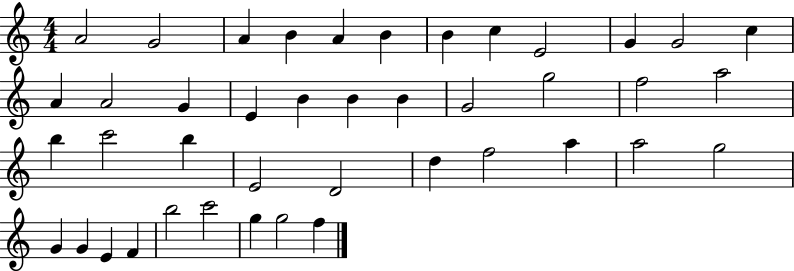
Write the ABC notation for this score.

X:1
T:
M:4/4
L:1/8
K:C
A4 G4 | A2 B2 A2 B2 | B2 c2 E4 | G2 G4 c2 |
A2 A4 G2 | E2 B2 B2 B2 | G4 g4 | f4 a4 |
b2 c'4 b2 | E4 D4 | d2 f4 a2 | a4 g4 |
G2 G2 E2 F2 | b4 c'4 | g2 g4 f2 |]